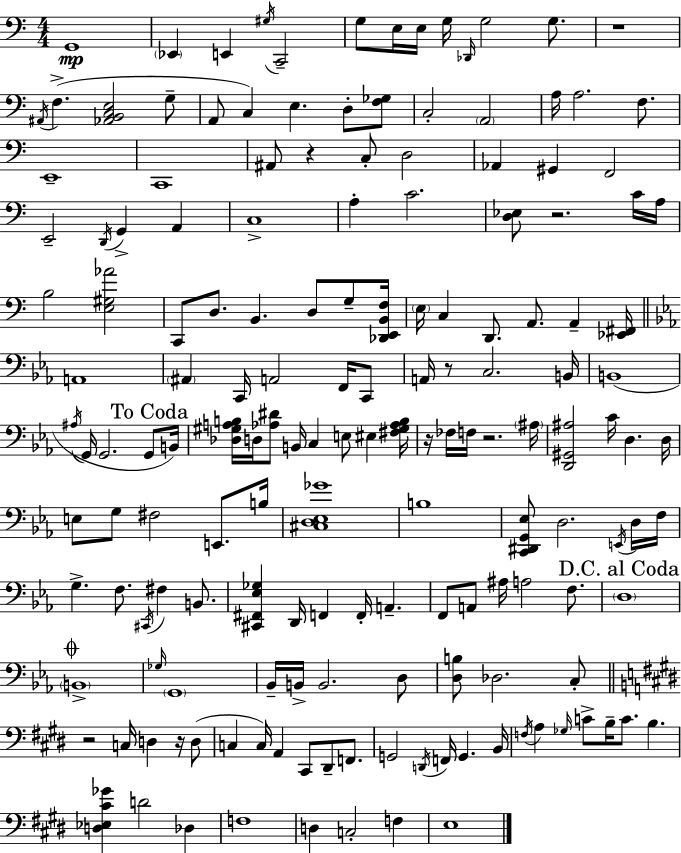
{
  \clef bass
  \numericTimeSignature
  \time 4/4
  \key c \major
  g,1\mp | \parenthesize ees,4 e,4 \acciaccatura { gis16 } c,2-- | g8 e16 e16 g16 \grace { des,16 } g2 g8. | r1 | \break \acciaccatura { ais,16 } f4.->( <aes, b, c e>2 g8-- | a,8 c4) e4. d8-. <f ges>8 | c2-. \parenthesize a,2 | a16 a2. f8. | \break e,1-- | c,1 | ais,8 r4 c8-. d2 | aes,4 gis,4 f,2 | \break e,2-- \acciaccatura { d,16 } g,4-> a,4 | c1-> | a4-. c'2. | <d ees>8 r2. c'16 a16 | \break b2 <e gis aes'>2 | c,8 d8. b,4. d8 g8-- <des, e, b, f>16 | \parenthesize e16 c4 d,8. a,8. a,4-- <ees, fis,>16 | \bar "||" \break \key ees \major a,1 | \parenthesize ais,4 c,16 a,2 f,16 c,8 | a,16 r8 c2. b,16 | b,1( | \break \acciaccatura { ais16 } g,16 g,2. g,8 b,16) | \once \override Score.RehearsalMark.break-visibility = #begin-of-line-invisible \once \override Score.RehearsalMark.self-alignment-X = #RIGHT \mark "To Coda" <des gis a b>16 d16 <aes dis'>8 b,16 c4 e8 eis4 <fis gis aes b>16 | r16 fes16 f16 r2. \parenthesize ais16 | <d, gis, ais>2 c'16 d4. d16 | \break e8 g8 fis2 e,8. b16 | <cis d ees ges'>1 | b1 | <c, dis, g, ees>8 d2. \acciaccatura { e,16 } d16 f16 | \break g4.-> f8. \acciaccatura { cis,16 } fis4 b,8. | <cis, fis, ees ges>4 d,16 f,4 f,16-. a,4.-- | f,8 a,8 ais16 a2 f8. | \parenthesize d1 | \break \once \override Score.RehearsalMark.break-visibility = #begin-of-line-invisible \once \override Score.RehearsalMark.self-alignment-X = #RIGHT \mark "D.C. al Coda" <>^\markup { \musicglyph "scripts.coda" } \parenthesize b,1-> | \grace { ges16 } \parenthesize g,1 | bes,16-- b,16-> b,2. d8 | <d b>8 des2. c8-. | \break \bar "||" \break \key e \major r2 c16 d4 r16 d8( | c4 c16) a,4 cis,8 dis,8-- f,8. | g,2 \acciaccatura { d,16 } f,16 g,4. b,16 | \acciaccatura { f16 } a4 \grace { ges16 } c'8-> b16-- c'8. b4. | \break <d ees cis' ges'>4 d'2 des4 | f1 | d4 c2-. f4 | e1 | \break \bar "|."
}